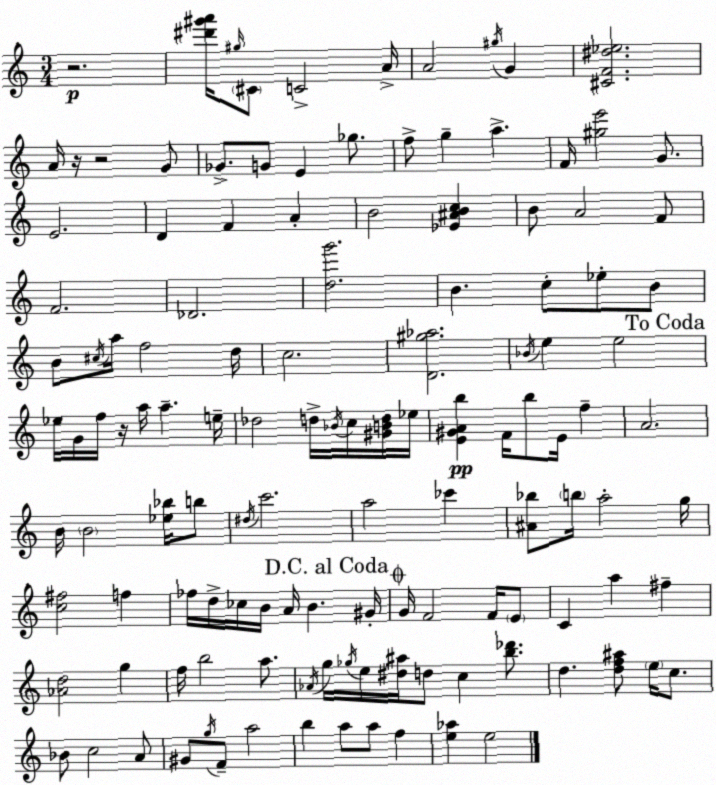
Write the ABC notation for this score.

X:1
T:
M:3/4
L:1/8
K:C
!p!z6 | [^d'^g'a']/2 {^g/2} ^C !accent!=C4 !accent!A/2 | A4 {/^g/2} =G2 | [^CF^d_e]6 |
A/2 z/2 z4 G | !accent!_G3/2 =G E2 _g3/2 | !accent!f !tenuto!g2 !accent!a3 | F/2 [^ge']4 =G3/2 |
E6 | D2 F2 .A2 | B4 [_E^ABc]2 | B A4 F |
F6 | _D6 | [dg']6 | B3 .c ._e B |
B {/^c/2} a/2 f4 d/2 | c6 | [D^g_a]6 | {/_B/2} e2 e4 "^To Coda"|
_e/2 G/2 f/2 z/2 a/2 !tenuto!a3 !tenuto!=e/2 | _d4 !accent!=d/2 {/_B/2} c/2 [^G=B=d]/2 _e/2 | !pp![E^GAb]2 F/2 b E/2 !tenuto!f2 | A6 |
B/2 B4 [_e_b]/2 =b | {/^d/2} c'6 | a4 _c'2 | [^A_b] =b/2 .=a4 g/2 |
[c^f]4 =f2 | _f/2 !accent!d/2 _c/2 B/2 A/2 B3 .^G/2 "^D.C. al Coda"| !coda!G/2 F4 F/2 E | C2 a2 !tenuto!^f2 |
[_Ad]4 g2 | f/2 b4 a3/2 | {/_A/2} g/2 {/_g/2} e/2 [^d^a]/2 =d c2 [b_d']3/2 | d3 [df^a] e/2 c3/2 |
_B c4 A | ^G {/=g/2} !tenuto!F a4 | b2 a a f2 | [e_a]2 e4 |]